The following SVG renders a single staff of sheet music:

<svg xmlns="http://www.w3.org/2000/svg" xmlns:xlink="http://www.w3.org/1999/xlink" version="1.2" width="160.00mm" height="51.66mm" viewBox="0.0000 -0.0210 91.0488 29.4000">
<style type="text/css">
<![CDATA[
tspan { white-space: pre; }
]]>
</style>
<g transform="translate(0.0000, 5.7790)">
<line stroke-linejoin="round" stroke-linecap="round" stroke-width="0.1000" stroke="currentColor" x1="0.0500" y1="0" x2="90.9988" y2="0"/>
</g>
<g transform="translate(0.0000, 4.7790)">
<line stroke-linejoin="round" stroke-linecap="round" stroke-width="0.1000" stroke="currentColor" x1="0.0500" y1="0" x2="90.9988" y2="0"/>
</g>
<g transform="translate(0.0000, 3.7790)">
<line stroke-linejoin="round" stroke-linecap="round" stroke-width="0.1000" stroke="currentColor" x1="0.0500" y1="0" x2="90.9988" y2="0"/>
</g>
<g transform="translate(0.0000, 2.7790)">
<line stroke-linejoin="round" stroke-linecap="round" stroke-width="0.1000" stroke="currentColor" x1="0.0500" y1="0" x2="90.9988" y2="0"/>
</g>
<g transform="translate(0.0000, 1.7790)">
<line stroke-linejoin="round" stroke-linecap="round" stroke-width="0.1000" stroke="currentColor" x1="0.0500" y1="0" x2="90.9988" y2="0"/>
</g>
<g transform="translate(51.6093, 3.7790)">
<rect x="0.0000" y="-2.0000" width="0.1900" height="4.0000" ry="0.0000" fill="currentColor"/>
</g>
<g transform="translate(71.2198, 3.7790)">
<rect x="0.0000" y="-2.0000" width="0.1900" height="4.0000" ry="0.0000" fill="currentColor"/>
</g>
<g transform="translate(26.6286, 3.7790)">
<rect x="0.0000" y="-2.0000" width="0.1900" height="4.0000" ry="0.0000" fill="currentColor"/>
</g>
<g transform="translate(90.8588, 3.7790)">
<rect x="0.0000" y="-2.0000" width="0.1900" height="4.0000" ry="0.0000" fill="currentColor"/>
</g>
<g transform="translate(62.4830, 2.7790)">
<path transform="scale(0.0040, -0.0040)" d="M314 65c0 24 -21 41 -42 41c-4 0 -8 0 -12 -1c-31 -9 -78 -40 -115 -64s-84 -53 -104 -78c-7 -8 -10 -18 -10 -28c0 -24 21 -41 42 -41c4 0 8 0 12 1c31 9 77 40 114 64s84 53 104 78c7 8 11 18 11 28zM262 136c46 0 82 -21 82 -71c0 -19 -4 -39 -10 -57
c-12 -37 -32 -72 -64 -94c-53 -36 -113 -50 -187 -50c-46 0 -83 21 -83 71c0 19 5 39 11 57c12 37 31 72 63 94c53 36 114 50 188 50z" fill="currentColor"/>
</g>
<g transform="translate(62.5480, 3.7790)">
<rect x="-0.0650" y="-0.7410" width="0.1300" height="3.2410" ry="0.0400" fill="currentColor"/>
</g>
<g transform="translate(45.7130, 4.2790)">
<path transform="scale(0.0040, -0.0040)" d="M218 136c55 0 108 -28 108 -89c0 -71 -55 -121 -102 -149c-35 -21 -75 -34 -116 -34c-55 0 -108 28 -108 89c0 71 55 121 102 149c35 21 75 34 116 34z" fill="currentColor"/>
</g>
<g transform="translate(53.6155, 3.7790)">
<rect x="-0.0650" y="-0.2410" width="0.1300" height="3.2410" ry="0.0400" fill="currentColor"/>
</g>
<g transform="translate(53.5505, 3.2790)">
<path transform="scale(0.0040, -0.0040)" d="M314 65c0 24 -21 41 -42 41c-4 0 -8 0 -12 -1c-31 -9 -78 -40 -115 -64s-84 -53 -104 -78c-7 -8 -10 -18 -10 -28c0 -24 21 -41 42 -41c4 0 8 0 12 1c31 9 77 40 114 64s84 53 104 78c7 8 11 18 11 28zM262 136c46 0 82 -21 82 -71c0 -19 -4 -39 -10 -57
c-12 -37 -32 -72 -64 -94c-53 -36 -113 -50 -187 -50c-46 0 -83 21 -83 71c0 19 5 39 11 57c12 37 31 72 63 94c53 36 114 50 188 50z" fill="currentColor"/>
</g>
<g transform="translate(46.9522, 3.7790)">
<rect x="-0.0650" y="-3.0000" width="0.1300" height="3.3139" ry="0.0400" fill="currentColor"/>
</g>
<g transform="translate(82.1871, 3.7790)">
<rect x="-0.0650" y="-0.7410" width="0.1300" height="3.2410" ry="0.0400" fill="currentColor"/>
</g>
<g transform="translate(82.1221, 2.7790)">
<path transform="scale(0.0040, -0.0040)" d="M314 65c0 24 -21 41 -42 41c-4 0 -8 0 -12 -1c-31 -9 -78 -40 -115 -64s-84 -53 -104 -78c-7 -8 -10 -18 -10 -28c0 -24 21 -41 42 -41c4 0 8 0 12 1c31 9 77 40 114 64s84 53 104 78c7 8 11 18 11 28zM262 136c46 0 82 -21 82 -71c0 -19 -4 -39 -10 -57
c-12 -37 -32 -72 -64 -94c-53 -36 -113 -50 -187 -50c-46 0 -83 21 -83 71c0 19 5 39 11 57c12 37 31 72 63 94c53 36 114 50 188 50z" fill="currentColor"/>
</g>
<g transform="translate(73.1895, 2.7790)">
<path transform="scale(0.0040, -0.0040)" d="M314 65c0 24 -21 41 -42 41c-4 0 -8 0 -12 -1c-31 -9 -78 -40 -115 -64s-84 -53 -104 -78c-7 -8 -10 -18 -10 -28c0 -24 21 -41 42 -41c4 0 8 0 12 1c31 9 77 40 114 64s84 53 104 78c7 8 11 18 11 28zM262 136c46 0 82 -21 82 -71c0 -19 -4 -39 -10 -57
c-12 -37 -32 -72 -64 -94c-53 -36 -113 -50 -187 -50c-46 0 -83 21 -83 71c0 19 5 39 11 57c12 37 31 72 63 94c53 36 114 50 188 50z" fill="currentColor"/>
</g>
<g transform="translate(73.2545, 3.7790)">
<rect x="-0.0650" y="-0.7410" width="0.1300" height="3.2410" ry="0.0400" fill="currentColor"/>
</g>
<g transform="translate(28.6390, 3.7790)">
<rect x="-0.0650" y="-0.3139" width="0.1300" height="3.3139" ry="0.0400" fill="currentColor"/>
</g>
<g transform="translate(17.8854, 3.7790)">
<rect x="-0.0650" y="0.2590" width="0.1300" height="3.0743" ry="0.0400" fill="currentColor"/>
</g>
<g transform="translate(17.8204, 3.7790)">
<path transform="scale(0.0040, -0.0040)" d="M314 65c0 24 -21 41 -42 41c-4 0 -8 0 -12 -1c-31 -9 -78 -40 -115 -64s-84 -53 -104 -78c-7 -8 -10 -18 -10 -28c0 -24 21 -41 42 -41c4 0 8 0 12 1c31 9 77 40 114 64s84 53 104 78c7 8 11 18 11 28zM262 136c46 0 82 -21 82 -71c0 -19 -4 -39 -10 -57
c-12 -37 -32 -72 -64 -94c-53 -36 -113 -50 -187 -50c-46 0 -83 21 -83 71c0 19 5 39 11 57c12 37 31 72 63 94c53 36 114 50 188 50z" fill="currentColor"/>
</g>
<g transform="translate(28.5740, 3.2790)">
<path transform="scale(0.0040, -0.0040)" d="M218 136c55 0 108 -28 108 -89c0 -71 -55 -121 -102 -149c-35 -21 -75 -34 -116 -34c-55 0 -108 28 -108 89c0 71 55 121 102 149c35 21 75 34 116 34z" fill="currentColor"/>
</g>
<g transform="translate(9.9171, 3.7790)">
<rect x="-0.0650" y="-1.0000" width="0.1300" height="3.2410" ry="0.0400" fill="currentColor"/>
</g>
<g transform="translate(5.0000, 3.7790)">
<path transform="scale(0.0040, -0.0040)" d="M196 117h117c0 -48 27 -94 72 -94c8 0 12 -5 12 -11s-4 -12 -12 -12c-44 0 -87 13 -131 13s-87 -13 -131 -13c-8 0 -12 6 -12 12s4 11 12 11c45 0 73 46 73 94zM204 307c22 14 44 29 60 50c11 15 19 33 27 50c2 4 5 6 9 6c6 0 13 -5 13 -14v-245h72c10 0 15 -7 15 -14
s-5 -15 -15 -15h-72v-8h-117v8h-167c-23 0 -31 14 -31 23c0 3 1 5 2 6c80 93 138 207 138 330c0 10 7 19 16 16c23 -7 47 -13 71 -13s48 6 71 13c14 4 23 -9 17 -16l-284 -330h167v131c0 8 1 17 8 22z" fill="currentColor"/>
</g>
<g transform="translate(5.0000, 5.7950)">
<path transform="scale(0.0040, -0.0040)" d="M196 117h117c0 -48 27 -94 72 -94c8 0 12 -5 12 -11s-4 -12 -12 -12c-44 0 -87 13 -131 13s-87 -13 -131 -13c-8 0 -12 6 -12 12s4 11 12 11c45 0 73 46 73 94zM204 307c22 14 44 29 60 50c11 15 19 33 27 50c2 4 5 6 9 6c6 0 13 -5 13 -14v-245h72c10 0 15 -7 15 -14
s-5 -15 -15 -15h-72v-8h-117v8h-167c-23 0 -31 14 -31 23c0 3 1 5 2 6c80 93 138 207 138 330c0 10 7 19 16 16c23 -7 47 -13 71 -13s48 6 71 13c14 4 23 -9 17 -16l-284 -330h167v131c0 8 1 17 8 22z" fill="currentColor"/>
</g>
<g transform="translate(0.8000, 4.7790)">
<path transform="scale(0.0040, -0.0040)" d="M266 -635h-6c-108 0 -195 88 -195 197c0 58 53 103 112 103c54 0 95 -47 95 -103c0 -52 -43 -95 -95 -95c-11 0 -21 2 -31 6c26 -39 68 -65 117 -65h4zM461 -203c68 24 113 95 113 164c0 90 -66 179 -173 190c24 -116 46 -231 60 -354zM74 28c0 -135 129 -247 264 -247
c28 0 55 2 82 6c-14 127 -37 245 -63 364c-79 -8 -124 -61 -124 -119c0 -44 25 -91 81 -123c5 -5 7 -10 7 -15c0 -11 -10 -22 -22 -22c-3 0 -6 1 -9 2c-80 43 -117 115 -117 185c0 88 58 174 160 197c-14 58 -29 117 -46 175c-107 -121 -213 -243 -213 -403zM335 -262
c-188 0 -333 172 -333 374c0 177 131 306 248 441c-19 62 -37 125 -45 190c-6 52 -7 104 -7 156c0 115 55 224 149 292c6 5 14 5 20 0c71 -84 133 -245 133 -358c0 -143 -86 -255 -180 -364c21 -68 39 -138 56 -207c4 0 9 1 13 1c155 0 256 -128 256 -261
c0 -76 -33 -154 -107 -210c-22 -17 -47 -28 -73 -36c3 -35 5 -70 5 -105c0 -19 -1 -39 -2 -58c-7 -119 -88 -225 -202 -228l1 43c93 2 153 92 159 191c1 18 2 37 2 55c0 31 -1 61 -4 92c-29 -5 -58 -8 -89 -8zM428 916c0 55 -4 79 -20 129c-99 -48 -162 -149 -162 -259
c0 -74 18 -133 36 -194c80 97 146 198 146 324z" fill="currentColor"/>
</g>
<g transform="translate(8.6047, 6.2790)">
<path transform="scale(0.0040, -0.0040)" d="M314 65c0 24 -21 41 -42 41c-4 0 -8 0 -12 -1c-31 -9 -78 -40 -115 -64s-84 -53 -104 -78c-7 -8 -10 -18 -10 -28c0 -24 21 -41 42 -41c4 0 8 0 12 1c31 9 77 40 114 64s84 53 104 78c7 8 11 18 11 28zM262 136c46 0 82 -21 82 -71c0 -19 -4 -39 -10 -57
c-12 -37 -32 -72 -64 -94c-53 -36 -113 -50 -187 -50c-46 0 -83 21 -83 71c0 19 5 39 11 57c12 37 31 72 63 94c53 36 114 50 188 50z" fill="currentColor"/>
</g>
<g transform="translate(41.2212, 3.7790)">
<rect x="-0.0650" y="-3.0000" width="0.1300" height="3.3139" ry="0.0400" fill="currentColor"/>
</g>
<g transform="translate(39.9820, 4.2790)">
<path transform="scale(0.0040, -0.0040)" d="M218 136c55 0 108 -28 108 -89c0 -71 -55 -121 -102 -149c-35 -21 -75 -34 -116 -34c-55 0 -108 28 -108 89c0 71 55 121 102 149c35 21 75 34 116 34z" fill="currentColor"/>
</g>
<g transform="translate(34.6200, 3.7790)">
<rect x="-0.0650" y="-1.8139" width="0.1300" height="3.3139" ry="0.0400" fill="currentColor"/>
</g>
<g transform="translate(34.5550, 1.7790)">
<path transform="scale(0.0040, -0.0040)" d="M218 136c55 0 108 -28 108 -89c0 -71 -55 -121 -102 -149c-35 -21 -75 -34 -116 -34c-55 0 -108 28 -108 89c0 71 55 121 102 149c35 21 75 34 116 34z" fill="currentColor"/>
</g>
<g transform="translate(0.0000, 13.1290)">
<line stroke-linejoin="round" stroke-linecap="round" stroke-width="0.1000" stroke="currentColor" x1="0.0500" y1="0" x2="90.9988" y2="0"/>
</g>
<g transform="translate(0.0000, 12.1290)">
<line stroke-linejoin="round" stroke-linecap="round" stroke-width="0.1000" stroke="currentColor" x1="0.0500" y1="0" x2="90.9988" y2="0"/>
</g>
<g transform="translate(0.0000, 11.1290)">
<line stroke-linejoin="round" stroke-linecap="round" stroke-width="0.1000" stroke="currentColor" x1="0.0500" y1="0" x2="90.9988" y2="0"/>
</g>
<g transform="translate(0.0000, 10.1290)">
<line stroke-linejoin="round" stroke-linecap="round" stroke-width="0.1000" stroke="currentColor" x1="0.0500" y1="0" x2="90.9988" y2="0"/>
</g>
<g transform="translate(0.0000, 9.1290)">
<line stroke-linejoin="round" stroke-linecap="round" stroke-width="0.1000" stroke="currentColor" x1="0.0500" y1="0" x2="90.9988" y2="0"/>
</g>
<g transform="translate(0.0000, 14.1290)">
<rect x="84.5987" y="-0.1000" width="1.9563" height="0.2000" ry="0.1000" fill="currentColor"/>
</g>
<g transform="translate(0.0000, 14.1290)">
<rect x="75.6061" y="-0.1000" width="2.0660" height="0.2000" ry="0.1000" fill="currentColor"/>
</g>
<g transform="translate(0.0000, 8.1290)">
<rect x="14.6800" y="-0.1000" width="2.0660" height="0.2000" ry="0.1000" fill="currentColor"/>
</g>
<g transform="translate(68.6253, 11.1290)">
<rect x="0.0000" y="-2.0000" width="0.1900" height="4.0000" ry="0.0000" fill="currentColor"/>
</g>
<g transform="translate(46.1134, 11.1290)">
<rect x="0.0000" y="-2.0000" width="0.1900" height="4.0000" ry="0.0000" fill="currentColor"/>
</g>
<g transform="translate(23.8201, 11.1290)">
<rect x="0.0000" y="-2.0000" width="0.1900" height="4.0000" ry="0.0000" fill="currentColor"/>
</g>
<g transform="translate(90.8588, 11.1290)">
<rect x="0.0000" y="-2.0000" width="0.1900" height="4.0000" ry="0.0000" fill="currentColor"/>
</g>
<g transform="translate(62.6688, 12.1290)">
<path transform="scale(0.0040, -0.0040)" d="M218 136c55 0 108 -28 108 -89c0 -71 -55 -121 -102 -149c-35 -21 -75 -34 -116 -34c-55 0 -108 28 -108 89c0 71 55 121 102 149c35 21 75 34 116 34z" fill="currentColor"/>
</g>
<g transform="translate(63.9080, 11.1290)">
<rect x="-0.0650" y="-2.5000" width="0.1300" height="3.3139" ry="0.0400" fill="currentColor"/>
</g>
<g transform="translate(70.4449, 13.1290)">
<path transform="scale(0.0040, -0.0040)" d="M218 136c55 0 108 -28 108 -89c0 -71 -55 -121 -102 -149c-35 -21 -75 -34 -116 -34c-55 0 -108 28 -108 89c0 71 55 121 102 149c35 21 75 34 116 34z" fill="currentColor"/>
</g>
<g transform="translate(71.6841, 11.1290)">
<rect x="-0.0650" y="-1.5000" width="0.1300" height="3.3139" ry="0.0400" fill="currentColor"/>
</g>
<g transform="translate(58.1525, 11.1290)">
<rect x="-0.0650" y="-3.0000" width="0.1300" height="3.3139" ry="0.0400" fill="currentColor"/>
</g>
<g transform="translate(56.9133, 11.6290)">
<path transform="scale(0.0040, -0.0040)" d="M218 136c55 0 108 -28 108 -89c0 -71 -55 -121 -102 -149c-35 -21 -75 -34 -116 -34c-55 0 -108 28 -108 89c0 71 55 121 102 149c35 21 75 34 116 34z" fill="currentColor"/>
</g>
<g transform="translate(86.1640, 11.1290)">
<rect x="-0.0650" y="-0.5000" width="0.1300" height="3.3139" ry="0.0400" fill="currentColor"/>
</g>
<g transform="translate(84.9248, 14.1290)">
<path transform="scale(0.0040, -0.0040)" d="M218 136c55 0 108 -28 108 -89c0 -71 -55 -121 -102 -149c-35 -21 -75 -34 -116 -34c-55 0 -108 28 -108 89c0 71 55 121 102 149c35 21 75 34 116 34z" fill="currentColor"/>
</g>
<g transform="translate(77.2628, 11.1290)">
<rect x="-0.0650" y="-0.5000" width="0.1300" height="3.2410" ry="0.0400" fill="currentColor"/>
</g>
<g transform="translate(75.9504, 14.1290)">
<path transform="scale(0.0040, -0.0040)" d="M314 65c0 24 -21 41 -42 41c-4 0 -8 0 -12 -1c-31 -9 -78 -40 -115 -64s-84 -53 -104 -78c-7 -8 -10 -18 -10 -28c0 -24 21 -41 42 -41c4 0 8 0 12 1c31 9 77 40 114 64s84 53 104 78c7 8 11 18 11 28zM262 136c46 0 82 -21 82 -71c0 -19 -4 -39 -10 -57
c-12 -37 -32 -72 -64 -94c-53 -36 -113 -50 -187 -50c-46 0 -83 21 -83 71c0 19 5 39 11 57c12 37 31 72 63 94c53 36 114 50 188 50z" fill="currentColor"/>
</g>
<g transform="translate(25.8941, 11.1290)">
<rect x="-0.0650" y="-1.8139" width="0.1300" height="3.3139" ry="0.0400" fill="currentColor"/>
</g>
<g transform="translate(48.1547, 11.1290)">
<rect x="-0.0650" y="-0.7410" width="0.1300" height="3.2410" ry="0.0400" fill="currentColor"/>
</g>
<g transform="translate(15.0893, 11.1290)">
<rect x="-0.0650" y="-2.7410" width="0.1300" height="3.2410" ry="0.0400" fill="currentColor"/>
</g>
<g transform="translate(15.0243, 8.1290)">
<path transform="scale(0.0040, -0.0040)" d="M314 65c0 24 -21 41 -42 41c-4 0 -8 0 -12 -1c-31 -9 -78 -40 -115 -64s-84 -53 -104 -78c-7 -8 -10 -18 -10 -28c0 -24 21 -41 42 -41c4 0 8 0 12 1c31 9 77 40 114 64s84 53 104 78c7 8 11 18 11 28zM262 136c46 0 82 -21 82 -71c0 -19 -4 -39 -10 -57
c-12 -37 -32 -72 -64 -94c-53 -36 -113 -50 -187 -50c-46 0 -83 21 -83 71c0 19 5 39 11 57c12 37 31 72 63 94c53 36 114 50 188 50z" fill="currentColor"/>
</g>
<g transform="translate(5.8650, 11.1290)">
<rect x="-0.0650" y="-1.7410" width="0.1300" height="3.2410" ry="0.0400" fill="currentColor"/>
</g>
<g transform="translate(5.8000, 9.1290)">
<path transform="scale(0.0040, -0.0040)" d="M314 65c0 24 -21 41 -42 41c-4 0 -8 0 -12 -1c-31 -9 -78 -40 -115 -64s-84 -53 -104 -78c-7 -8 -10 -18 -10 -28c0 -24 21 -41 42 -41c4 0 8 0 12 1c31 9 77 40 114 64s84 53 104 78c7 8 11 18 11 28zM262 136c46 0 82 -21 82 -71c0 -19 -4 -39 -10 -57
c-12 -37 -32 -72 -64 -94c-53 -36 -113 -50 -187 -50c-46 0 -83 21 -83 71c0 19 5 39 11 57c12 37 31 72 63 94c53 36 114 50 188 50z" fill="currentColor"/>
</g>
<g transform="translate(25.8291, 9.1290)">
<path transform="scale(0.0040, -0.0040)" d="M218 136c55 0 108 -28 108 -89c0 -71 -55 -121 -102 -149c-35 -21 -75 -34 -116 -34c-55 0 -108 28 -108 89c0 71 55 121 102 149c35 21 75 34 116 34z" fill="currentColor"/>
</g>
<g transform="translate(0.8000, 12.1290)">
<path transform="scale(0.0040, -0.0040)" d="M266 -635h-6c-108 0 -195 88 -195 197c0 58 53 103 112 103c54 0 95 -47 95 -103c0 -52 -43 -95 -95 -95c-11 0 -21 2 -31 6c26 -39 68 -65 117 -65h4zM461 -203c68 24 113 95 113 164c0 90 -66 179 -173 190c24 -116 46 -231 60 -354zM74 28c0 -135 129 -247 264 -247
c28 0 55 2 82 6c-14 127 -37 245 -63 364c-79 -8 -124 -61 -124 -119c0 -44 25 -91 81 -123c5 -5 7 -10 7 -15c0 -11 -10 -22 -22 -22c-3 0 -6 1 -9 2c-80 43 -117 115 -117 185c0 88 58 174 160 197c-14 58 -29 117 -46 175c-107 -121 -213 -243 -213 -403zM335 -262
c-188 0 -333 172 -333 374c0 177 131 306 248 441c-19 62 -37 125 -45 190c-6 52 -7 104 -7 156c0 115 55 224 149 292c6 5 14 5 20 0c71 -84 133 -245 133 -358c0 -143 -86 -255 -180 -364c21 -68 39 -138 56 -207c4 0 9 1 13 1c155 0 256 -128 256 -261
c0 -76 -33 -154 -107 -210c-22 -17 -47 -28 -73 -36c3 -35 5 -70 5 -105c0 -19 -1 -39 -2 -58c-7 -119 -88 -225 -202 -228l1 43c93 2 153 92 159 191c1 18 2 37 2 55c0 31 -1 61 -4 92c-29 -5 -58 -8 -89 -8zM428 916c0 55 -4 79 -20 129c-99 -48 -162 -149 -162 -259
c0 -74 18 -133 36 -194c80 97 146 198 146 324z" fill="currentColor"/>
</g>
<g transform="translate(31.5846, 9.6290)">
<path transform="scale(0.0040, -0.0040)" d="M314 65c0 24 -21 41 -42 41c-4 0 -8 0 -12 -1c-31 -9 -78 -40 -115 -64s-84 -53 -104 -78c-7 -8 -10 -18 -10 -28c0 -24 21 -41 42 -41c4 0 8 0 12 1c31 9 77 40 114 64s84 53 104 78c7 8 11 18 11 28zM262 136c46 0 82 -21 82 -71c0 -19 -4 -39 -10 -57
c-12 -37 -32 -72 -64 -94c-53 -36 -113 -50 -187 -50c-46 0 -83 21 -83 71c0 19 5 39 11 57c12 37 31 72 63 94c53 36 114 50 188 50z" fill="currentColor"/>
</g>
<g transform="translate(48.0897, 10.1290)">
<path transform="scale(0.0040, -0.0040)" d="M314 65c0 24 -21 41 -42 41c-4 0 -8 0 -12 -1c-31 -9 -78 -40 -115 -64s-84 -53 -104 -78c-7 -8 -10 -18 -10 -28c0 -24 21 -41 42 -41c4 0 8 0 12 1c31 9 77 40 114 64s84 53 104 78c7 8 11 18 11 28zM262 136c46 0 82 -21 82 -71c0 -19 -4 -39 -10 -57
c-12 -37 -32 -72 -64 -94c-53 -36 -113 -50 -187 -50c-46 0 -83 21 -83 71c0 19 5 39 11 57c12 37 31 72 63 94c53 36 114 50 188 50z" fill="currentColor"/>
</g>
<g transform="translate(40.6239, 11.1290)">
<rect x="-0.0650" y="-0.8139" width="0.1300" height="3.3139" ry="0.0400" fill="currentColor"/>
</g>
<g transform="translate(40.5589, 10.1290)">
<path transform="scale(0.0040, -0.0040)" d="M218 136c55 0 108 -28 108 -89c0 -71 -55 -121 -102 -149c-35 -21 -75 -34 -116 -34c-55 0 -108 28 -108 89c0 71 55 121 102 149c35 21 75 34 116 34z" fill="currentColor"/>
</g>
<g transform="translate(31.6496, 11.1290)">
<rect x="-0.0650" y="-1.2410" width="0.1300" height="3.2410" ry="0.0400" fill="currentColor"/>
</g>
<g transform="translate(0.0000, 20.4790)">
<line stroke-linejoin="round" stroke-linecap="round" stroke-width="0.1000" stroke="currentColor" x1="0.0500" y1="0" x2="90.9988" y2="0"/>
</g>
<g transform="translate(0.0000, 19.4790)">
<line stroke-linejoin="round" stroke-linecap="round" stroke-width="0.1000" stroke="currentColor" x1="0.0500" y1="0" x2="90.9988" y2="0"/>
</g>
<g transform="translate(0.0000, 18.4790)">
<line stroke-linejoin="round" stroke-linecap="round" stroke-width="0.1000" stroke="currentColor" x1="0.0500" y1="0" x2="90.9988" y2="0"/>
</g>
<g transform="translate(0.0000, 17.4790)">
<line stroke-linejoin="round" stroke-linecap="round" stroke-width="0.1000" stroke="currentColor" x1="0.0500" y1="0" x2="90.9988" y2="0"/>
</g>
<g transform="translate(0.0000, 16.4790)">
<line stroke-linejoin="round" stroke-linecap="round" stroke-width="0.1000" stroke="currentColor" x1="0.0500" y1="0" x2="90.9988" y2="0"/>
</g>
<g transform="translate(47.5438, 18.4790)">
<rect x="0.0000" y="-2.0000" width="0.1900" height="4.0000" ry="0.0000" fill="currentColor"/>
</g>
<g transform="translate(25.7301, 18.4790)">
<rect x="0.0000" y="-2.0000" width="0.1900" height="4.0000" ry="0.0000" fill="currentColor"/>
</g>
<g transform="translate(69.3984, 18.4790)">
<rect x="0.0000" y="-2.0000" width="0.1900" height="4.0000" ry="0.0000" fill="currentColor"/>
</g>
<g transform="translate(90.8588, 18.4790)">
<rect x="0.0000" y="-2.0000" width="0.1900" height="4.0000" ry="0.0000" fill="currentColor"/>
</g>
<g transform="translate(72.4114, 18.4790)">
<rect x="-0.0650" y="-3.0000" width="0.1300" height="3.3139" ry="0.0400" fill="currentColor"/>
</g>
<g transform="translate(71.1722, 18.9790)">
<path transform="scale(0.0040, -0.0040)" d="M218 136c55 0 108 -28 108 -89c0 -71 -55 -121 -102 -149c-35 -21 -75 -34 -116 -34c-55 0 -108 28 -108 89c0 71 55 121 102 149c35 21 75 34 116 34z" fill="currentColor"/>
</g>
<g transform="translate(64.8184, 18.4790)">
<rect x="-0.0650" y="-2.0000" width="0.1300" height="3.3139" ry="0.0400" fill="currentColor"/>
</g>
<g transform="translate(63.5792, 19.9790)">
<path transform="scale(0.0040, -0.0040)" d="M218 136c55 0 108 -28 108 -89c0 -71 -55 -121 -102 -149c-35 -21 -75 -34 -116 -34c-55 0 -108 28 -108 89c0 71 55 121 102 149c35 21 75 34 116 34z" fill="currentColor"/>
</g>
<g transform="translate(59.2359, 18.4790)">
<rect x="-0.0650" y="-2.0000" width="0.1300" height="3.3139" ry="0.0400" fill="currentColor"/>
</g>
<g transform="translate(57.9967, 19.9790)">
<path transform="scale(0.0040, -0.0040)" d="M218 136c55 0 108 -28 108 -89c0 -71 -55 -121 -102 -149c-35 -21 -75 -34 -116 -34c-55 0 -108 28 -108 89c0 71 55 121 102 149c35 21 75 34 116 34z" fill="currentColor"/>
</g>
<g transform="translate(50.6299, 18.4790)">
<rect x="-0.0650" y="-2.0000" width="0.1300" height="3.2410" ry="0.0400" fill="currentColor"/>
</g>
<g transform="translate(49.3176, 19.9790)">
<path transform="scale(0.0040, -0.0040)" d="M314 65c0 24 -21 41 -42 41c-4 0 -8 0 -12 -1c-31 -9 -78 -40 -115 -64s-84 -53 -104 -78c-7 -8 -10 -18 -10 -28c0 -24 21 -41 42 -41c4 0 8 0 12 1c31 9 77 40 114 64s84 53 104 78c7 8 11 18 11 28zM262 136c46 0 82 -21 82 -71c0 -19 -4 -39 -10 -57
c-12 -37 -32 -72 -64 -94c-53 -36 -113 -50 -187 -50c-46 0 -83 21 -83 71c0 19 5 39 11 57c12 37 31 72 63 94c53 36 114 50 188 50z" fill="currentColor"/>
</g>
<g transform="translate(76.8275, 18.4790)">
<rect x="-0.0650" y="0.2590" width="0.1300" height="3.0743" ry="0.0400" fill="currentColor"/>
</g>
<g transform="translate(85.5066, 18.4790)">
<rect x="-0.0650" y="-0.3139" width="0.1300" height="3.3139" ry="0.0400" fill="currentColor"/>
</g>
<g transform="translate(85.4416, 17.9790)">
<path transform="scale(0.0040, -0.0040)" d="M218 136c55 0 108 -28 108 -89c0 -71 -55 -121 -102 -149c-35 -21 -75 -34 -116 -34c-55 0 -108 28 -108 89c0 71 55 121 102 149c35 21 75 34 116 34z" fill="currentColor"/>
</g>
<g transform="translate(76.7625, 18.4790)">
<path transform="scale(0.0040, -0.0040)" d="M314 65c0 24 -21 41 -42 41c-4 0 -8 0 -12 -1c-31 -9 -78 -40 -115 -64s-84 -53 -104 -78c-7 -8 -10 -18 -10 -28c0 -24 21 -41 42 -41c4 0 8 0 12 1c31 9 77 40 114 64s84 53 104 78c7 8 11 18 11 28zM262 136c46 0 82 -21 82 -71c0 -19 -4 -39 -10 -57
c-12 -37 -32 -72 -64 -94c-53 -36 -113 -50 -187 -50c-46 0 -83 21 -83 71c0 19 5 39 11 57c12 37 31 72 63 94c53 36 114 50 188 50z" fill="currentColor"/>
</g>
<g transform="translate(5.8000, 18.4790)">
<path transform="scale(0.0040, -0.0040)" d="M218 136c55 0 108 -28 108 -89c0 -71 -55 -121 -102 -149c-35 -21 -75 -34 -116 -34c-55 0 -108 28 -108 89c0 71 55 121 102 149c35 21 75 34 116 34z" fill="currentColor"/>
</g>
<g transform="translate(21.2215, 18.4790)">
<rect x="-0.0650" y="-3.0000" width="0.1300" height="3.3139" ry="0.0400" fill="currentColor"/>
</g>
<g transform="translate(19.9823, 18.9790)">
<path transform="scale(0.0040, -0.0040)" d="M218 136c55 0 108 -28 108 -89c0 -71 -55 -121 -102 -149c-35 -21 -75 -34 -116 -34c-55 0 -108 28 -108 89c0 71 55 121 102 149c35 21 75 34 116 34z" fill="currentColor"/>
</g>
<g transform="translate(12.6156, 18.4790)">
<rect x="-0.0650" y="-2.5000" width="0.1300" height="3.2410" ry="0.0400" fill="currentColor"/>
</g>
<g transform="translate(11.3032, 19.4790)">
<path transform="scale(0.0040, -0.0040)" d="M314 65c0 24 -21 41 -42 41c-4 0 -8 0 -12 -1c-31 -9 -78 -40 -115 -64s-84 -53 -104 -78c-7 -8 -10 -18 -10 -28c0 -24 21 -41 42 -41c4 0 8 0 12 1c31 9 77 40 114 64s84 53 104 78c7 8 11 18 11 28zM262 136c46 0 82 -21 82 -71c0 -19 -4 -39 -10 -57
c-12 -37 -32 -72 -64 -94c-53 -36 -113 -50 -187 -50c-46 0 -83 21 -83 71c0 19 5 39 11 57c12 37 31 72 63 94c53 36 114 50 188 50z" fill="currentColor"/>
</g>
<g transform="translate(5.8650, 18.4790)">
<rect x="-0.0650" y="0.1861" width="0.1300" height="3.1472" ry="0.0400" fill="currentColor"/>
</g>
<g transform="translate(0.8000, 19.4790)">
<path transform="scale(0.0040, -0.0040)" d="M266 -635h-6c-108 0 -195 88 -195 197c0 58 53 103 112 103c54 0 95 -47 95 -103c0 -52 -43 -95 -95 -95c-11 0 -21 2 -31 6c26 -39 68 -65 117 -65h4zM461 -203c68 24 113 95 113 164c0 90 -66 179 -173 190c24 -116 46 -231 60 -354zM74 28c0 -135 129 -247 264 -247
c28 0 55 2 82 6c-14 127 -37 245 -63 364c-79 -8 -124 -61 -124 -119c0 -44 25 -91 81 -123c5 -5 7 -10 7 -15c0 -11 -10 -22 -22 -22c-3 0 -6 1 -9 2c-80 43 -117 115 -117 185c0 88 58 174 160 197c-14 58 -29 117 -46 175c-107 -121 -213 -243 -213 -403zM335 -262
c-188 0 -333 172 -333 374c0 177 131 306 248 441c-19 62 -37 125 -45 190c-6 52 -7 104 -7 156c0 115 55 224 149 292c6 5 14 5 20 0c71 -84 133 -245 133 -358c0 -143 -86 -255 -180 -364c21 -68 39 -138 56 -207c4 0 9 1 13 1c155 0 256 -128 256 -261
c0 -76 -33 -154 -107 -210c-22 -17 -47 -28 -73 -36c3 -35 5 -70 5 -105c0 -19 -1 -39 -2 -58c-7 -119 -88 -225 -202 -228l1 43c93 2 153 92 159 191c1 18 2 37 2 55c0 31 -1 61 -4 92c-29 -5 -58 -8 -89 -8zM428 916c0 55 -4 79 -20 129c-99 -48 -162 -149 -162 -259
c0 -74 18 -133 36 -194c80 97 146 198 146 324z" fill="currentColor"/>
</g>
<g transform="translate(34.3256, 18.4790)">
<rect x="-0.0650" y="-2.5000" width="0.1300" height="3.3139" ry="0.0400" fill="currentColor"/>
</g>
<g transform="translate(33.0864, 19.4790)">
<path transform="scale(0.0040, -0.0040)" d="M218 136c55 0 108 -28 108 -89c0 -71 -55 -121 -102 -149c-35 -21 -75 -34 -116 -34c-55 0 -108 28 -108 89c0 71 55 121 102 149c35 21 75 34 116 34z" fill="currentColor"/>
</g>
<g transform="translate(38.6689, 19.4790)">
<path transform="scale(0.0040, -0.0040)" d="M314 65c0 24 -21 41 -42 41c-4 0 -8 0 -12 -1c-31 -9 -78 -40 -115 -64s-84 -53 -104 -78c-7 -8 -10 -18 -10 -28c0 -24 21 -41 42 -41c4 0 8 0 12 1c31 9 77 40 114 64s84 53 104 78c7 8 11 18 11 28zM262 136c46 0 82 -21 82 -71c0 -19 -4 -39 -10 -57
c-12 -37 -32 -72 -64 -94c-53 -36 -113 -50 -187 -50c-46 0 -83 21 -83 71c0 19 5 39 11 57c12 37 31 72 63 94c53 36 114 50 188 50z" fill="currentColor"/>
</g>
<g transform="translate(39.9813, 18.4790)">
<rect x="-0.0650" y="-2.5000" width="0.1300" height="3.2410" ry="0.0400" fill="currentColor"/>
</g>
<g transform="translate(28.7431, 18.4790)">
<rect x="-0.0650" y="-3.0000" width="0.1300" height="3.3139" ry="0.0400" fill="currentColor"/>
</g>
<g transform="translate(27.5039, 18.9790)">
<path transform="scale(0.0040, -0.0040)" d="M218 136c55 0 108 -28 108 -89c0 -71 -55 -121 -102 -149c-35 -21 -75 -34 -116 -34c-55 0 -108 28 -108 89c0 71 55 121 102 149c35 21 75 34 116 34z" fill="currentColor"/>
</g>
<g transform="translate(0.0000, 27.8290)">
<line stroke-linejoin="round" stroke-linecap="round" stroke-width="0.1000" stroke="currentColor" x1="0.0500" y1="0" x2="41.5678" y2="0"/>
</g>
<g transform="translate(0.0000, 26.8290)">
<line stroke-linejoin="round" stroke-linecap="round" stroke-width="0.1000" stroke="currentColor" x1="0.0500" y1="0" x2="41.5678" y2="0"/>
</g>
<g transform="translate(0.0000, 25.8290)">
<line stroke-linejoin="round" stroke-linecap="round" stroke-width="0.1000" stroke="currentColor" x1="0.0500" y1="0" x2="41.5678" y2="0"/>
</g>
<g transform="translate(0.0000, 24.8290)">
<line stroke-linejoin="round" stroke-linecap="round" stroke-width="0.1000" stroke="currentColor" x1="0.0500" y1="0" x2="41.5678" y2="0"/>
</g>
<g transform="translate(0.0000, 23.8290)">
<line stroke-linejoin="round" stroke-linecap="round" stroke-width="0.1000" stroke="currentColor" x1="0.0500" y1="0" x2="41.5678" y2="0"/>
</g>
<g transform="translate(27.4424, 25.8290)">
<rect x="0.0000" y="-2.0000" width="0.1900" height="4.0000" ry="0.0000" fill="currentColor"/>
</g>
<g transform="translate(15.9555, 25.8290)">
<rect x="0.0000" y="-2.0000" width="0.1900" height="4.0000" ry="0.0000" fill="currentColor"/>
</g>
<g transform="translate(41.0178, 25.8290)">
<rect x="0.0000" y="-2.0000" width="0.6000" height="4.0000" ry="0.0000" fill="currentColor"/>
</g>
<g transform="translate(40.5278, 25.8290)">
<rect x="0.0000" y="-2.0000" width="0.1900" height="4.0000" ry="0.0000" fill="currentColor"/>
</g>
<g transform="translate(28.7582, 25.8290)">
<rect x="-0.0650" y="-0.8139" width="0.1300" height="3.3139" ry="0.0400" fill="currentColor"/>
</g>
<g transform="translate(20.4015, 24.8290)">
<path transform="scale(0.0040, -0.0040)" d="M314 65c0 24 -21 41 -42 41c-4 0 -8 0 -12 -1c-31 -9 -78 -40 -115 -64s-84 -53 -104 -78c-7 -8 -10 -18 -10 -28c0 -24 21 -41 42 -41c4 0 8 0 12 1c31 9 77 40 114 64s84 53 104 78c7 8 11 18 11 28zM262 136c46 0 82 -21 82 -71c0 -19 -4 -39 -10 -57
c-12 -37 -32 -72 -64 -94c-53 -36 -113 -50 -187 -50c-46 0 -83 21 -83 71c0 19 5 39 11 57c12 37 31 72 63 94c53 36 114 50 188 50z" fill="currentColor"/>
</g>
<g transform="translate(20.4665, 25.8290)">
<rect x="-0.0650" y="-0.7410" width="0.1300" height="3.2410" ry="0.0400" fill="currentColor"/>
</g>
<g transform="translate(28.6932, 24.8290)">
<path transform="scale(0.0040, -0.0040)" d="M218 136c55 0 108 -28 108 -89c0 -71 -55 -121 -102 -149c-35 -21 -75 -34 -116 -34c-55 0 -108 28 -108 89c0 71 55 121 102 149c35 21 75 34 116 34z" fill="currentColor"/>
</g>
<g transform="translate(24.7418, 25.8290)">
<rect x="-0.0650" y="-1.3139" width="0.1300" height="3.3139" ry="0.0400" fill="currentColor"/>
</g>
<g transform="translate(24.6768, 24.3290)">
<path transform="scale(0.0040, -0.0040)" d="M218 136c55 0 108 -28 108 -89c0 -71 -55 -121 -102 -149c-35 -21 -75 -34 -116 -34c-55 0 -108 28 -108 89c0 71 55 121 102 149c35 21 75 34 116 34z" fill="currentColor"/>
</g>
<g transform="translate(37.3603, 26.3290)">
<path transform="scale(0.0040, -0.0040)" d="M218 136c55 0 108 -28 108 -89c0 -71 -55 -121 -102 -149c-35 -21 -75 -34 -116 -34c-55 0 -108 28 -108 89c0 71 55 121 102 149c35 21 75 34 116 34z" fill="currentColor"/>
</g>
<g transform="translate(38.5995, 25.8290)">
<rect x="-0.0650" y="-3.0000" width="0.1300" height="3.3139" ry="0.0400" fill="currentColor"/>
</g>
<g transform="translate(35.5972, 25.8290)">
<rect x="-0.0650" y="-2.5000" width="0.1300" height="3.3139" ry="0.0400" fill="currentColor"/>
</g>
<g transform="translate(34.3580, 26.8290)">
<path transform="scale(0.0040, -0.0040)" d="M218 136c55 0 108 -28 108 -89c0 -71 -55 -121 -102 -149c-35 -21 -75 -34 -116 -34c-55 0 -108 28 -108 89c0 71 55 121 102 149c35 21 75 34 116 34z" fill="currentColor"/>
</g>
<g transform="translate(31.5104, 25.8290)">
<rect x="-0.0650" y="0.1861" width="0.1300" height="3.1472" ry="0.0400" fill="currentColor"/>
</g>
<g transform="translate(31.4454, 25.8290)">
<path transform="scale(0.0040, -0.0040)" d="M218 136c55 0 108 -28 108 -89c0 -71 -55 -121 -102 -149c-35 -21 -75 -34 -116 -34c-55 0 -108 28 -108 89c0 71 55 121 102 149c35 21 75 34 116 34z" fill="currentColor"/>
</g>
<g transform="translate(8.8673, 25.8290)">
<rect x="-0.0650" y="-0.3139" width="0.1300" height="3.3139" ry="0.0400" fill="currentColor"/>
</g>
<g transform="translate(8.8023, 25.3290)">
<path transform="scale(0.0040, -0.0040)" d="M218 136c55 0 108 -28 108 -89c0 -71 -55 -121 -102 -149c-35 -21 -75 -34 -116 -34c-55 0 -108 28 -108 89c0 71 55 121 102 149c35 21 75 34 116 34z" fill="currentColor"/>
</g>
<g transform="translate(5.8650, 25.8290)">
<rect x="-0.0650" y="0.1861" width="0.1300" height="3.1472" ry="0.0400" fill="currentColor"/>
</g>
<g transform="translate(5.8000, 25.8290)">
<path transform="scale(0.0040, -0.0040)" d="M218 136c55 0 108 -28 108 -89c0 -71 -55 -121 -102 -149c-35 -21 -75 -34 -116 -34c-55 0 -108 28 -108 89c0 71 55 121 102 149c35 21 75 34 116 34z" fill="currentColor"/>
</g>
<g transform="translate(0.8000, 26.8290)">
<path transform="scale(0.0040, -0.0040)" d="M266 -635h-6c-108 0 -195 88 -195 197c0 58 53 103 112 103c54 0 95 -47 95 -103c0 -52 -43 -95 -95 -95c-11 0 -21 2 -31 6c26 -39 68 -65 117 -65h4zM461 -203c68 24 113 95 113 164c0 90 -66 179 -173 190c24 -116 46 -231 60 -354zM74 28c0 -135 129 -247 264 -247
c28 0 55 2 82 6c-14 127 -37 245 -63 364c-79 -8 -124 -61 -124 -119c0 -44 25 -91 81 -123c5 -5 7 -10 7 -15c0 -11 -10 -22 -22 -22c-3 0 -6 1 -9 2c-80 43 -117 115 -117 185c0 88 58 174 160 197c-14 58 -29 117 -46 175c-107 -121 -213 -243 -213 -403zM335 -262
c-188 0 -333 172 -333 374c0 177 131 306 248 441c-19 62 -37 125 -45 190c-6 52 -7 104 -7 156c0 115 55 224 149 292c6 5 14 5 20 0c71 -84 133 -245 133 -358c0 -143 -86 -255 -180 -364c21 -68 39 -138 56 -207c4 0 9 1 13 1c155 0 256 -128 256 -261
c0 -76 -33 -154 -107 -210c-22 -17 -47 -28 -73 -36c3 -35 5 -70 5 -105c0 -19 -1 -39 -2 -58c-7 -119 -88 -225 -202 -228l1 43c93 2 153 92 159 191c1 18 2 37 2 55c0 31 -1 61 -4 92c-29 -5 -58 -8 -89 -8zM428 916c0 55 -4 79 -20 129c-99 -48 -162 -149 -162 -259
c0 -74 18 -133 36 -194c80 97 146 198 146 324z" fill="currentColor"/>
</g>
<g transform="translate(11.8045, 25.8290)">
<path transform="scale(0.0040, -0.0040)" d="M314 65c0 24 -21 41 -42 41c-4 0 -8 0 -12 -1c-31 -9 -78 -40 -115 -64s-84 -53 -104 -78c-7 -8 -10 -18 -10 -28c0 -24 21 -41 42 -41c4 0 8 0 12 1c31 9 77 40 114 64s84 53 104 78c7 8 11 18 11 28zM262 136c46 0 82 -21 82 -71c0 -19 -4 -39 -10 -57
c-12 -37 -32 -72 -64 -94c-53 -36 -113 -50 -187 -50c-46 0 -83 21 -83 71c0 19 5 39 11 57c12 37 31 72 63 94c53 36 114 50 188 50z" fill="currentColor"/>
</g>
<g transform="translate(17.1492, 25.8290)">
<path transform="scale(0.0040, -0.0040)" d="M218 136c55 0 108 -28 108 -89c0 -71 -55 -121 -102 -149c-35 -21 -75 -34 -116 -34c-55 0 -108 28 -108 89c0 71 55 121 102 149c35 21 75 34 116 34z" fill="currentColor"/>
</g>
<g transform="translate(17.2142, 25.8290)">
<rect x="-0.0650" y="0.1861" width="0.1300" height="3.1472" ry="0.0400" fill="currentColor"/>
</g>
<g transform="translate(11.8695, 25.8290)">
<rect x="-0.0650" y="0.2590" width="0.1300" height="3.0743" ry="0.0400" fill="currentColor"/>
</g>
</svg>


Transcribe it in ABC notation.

X:1
T:
M:4/4
L:1/8
K:C
D4 B4 | c2 f2 A2 A2 | c4 d4 | d4 d4 |
f4 a4 | f2 e4 d2 | d4 A2 G2 | E2 C4 C2 |
B2 G4 A2 | A2 G2 G4 | F4 F2 F2 | A2 B4 c2 |
B2 c2 B4 | B2 d4 e2 | d2 B2 G2 A2 |]